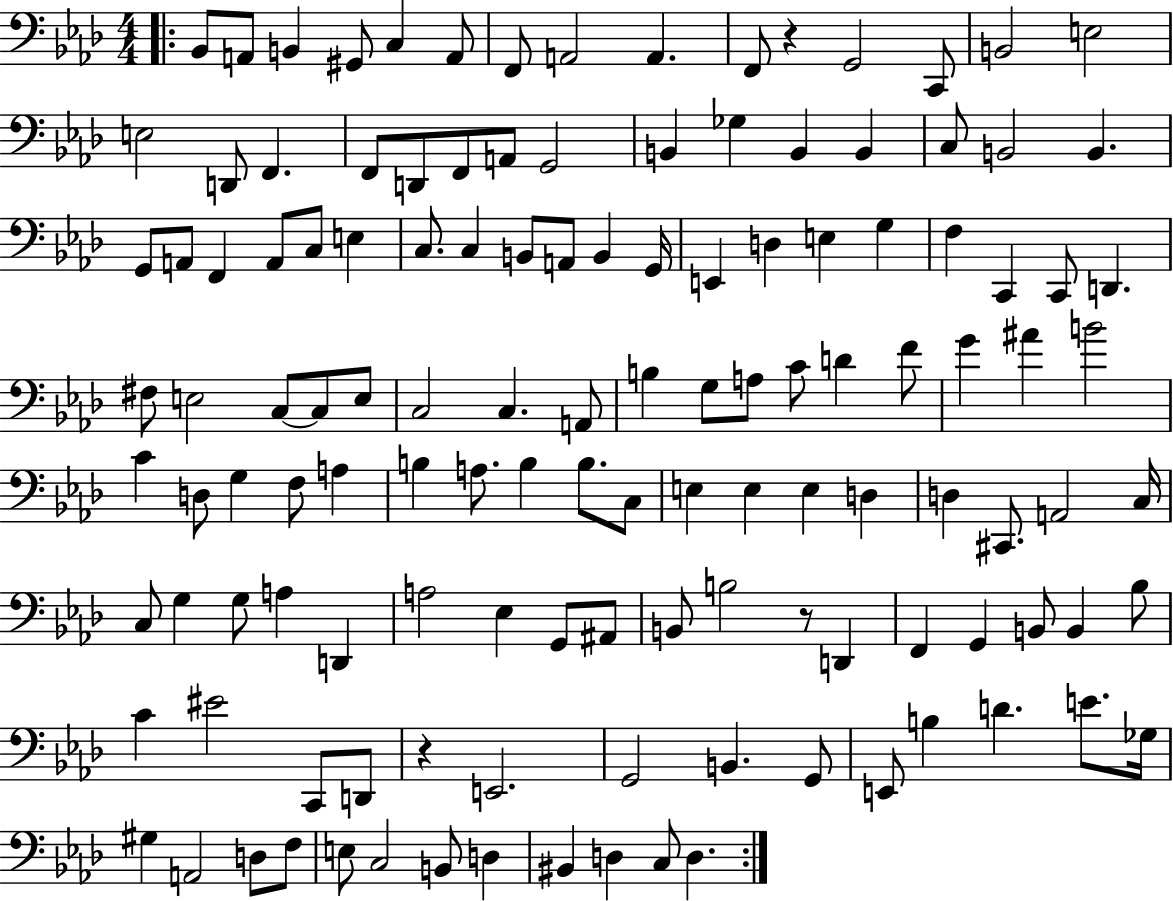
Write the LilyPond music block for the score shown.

{
  \clef bass
  \numericTimeSignature
  \time 4/4
  \key aes \major
  \repeat volta 2 { \bar ".|:" bes,8 a,8 b,4 gis,8 c4 a,8 | f,8 a,2 a,4. | f,8 r4 g,2 c,8 | b,2 e2 | \break e2 d,8 f,4. | f,8 d,8 f,8 a,8 g,2 | b,4 ges4 b,4 b,4 | c8 b,2 b,4. | \break g,8 a,8 f,4 a,8 c8 e4 | c8. c4 b,8 a,8 b,4 g,16 | e,4 d4 e4 g4 | f4 c,4 c,8 d,4. | \break fis8 e2 c8~ c8 e8 | c2 c4. a,8 | b4 g8 a8 c'8 d'4 f'8 | g'4 ais'4 b'2 | \break c'4 d8 g4 f8 a4 | b4 a8. b4 b8. c8 | e4 e4 e4 d4 | d4 cis,8. a,2 c16 | \break c8 g4 g8 a4 d,4 | a2 ees4 g,8 ais,8 | b,8 b2 r8 d,4 | f,4 g,4 b,8 b,4 bes8 | \break c'4 eis'2 c,8 d,8 | r4 e,2. | g,2 b,4. g,8 | e,8 b4 d'4. e'8. ges16 | \break gis4 a,2 d8 f8 | e8 c2 b,8 d4 | bis,4 d4 c8 d4. | }
}